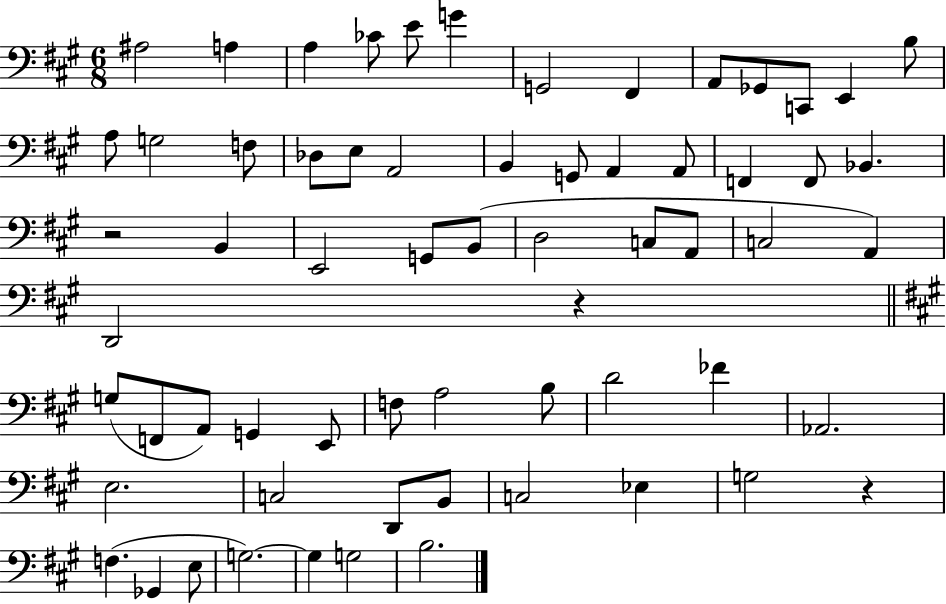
{
  \clef bass
  \numericTimeSignature
  \time 6/8
  \key a \major
  ais2 a4 | a4 ces'8 e'8 g'4 | g,2 fis,4 | a,8 ges,8 c,8 e,4 b8 | \break a8 g2 f8 | des8 e8 a,2 | b,4 g,8 a,4 a,8 | f,4 f,8 bes,4. | \break r2 b,4 | e,2 g,8 b,8( | d2 c8 a,8 | c2 a,4) | \break d,2 r4 | \bar "||" \break \key a \major g8( f,8 a,8) g,4 e,8 | f8 a2 b8 | d'2 fes'4 | aes,2. | \break e2. | c2 d,8 b,8 | c2 ees4 | g2 r4 | \break f4.( ges,4 e8 | g2.~) | g4 g2 | b2. | \break \bar "|."
}